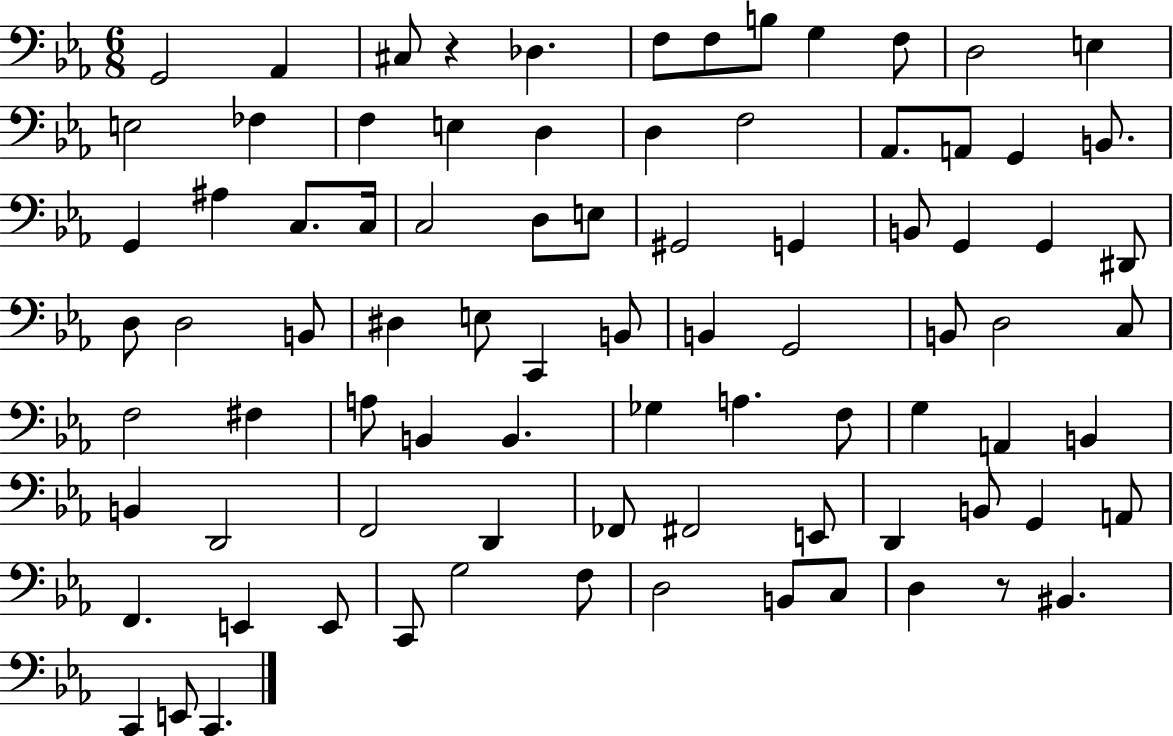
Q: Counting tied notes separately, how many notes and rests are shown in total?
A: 85